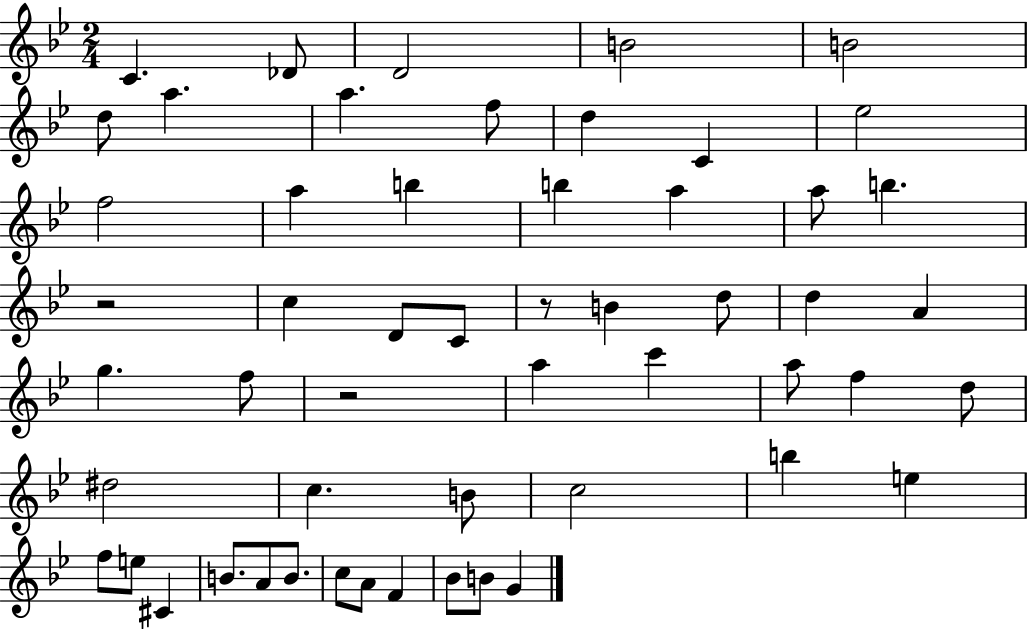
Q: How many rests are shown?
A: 3